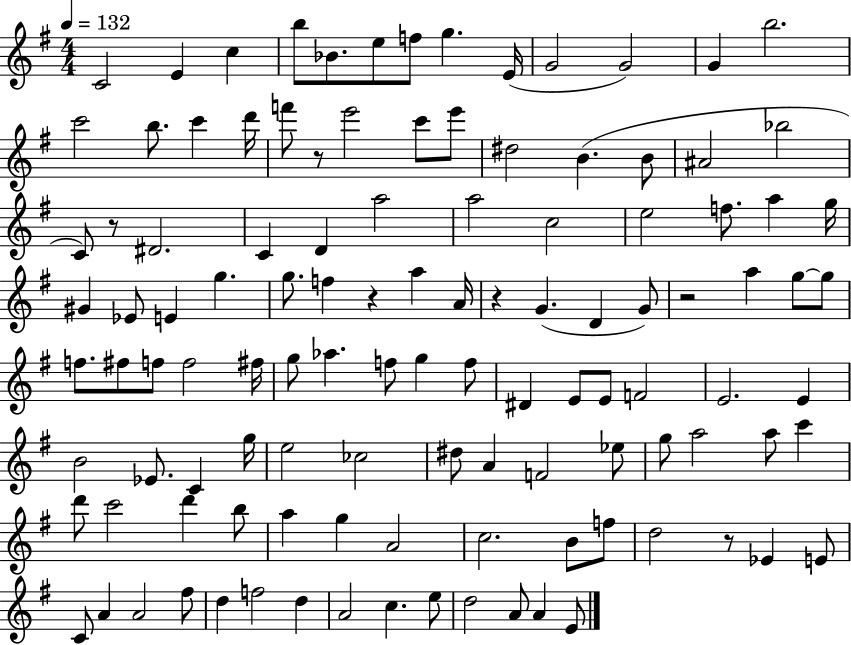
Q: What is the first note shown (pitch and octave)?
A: C4